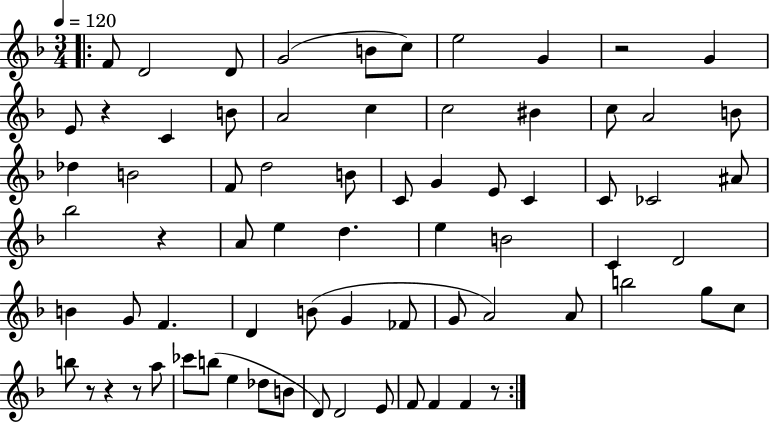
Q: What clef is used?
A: treble